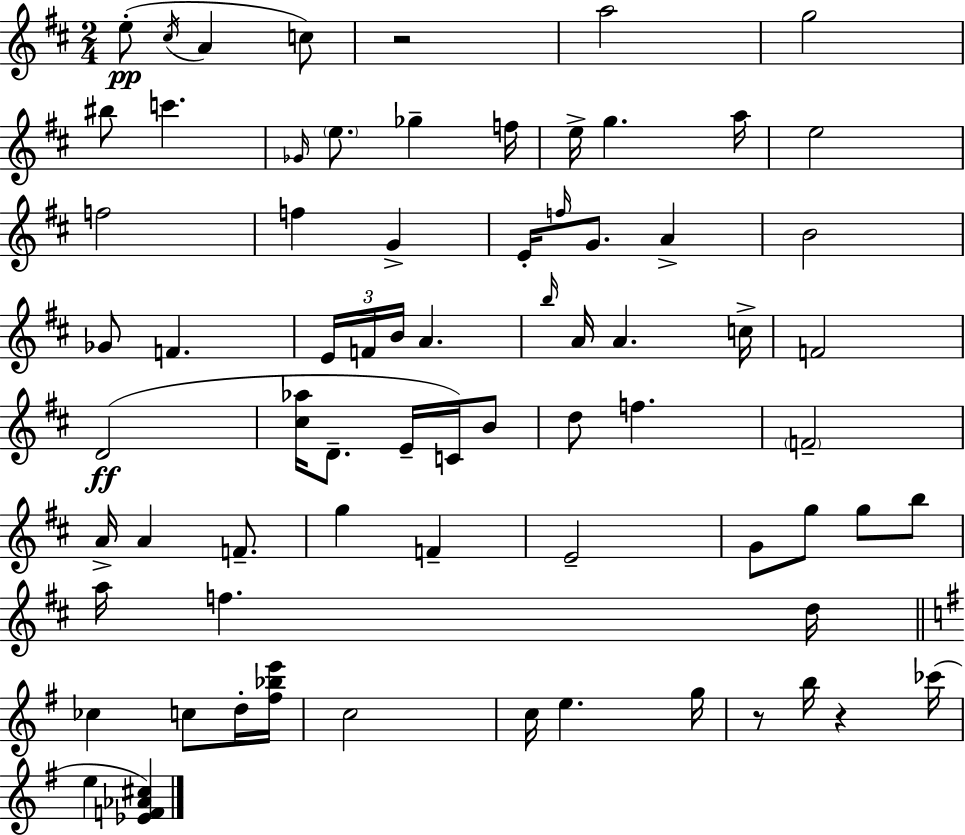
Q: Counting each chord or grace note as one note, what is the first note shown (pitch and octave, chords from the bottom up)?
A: E5